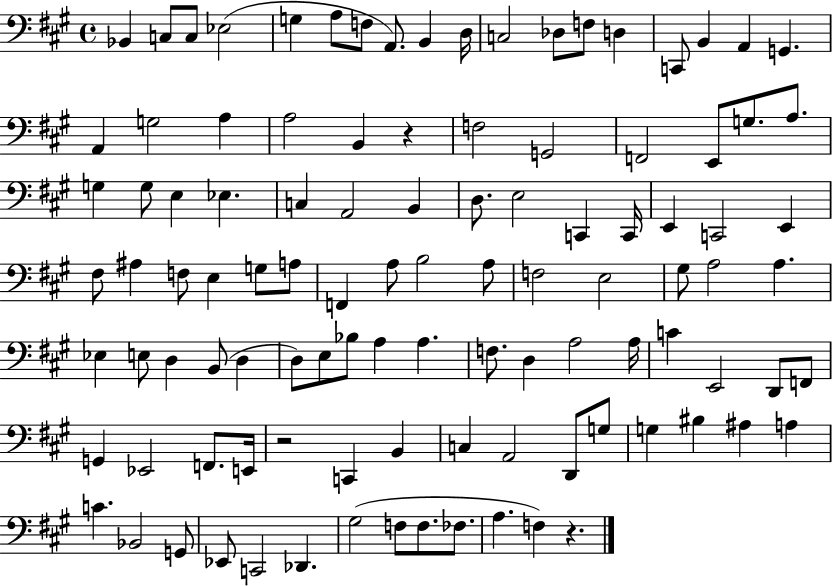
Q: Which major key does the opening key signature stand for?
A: A major